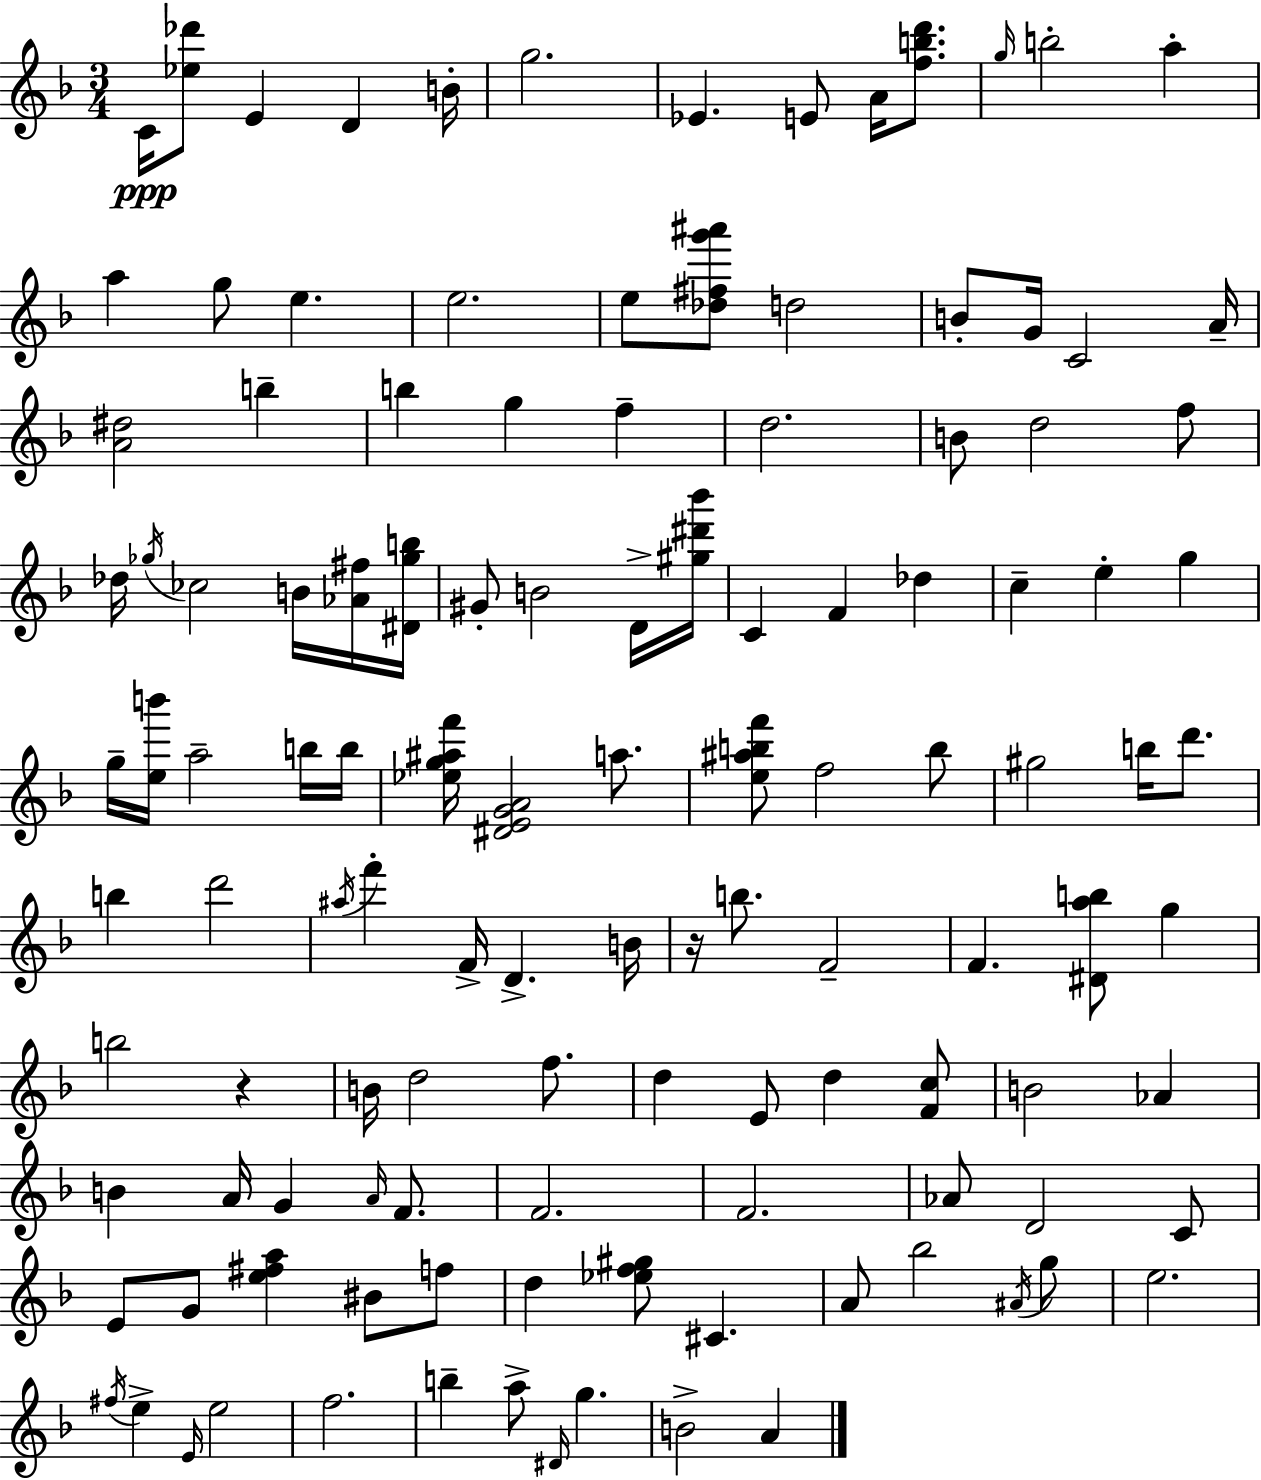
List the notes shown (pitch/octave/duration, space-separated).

C4/s [Eb5,Db6]/e E4/q D4/q B4/s G5/h. Eb4/q. E4/e A4/s [F5,B5,D6]/e. {G5/s} B5/h A5/q A5/q G5/e E5/q. E5/h. E5/e [Db5,F#5,G6,A#6]/e D5/h B4/e G4/s C4/h A4/s [A4,D#5]/h B5/q B5/q G5/q F5/q D5/h. B4/e D5/h F5/e Db5/s {Gb5/s} Cb5/h B4/s [Ab4,F#5]/s [D#4,Gb5,B5]/s G#4/e B4/h D4/s [G#5,D#6,Bb6]/s C4/q F4/q Db5/q C5/q E5/q G5/q G5/s [E5,B6]/s A5/h B5/s B5/s [Eb5,G5,A#5,F6]/s [D#4,E4,G4,A4]/h A5/e. [E5,A#5,B5,F6]/e F5/h B5/e G#5/h B5/s D6/e. B5/q D6/h {A#5/s} F6/q F4/s D4/q. B4/s R/s B5/e. F4/h F4/q. [D#4,A5,B5]/e G5/q B5/h R/q B4/s D5/h F5/e. D5/q E4/e D5/q [F4,C5]/e B4/h Ab4/q B4/q A4/s G4/q {A4/s} F4/e. F4/h. F4/h. Ab4/e D4/h C4/e E4/e G4/e [E5,F#5,A5]/q B#4/e F5/e D5/q [Eb5,F5,G#5]/e C#4/q. A4/e Bb5/h {A#4/s} G5/e E5/h. {F#5/s} E5/q {E4/s} E5/h F5/h. B5/q A5/e {D#4/s} G5/q. B4/h A4/q